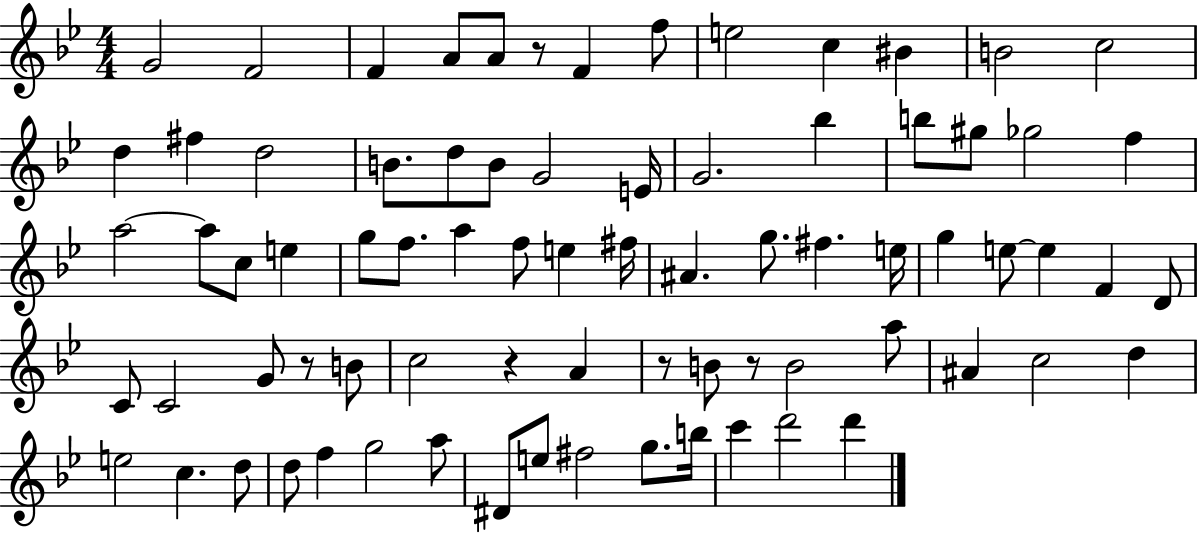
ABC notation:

X:1
T:
M:4/4
L:1/8
K:Bb
G4 F4 | F2 A A z F2 f | =e4 c2 ^B2 | =B4 c4 |
d2 ^f2 d4 | =B3/2 d =B G4 =E/2 | G6 b2 | =b ^g _g4 f2 |
a4- a c =e2 | g f3/2 a2 f =e2 ^f/2 | ^A3 g3/2 ^f3 =e/2 | g2 =e- =e2 F2 D |
C C4 G z =B | c4 z2 A2 | z =B z =B4 a | ^A2 c4 d2 |
=e4 c3 d | d f2 g4 a | ^D =e ^f4 g3/2 =b/2 | c'2 d'4 d'2 |]